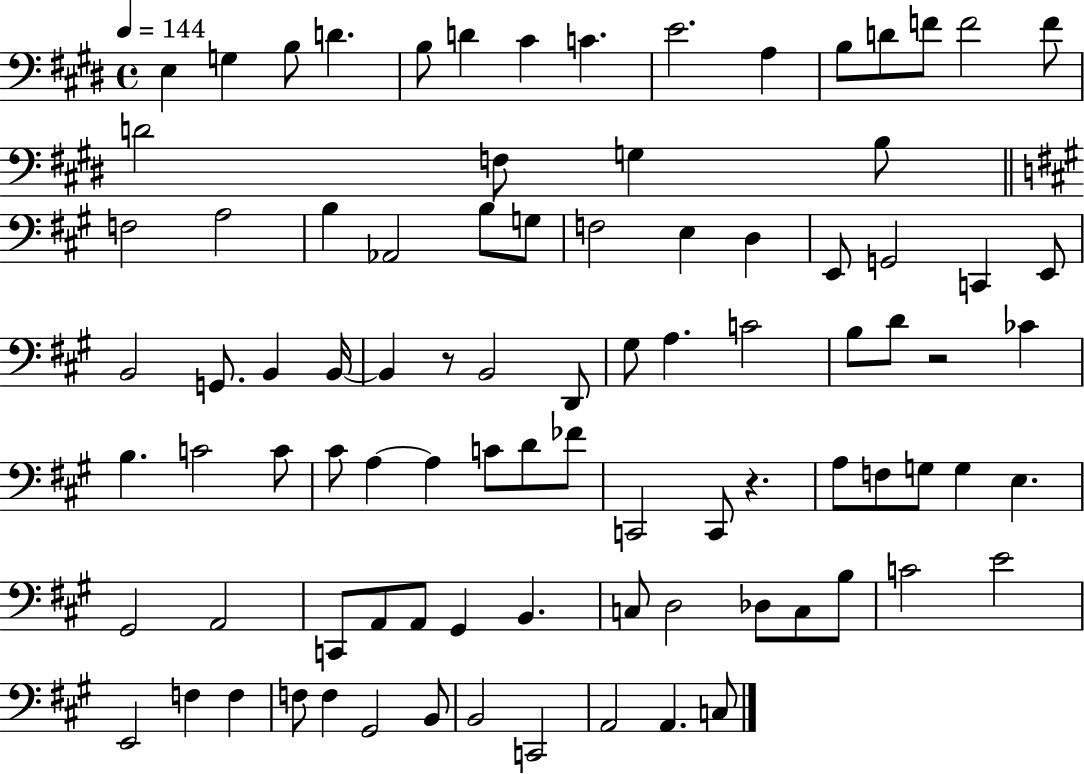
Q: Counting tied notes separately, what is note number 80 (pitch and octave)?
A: F3